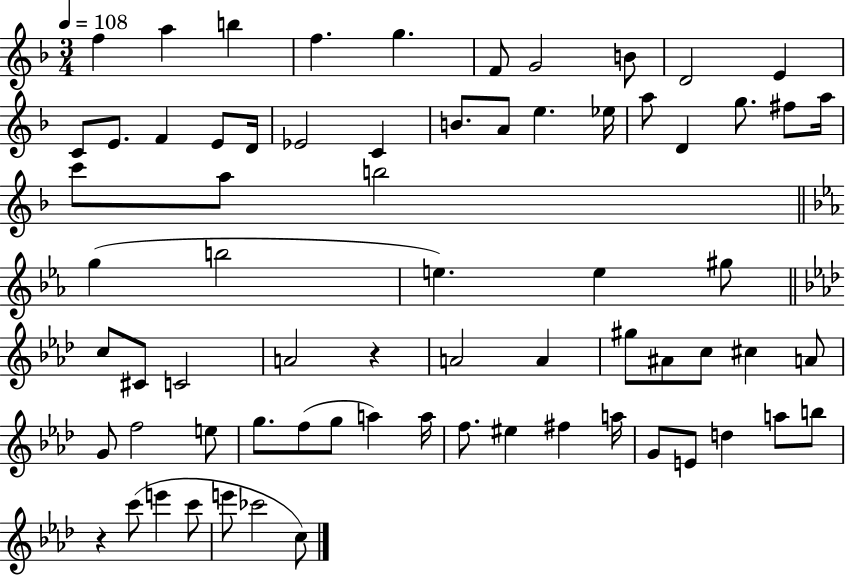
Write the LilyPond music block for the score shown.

{
  \clef treble
  \numericTimeSignature
  \time 3/4
  \key f \major
  \tempo 4 = 108
  f''4 a''4 b''4 | f''4. g''4. | f'8 g'2 b'8 | d'2 e'4 | \break c'8 e'8. f'4 e'8 d'16 | ees'2 c'4 | b'8. a'8 e''4. ees''16 | a''8 d'4 g''8. fis''8 a''16 | \break c'''8 a''8 b''2 | \bar "||" \break \key ees \major g''4( b''2 | e''4.) e''4 gis''8 | \bar "||" \break \key aes \major c''8 cis'8 c'2 | a'2 r4 | a'2 a'4 | gis''8 ais'8 c''8 cis''4 a'8 | \break g'8 f''2 e''8 | g''8. f''8( g''8 a''4) a''16 | f''8. eis''4 fis''4 a''16 | g'8 e'8 d''4 a''8 b''8 | \break r4 c'''8( e'''4 c'''8 | e'''8 ces'''2 c''8) | \bar "|."
}